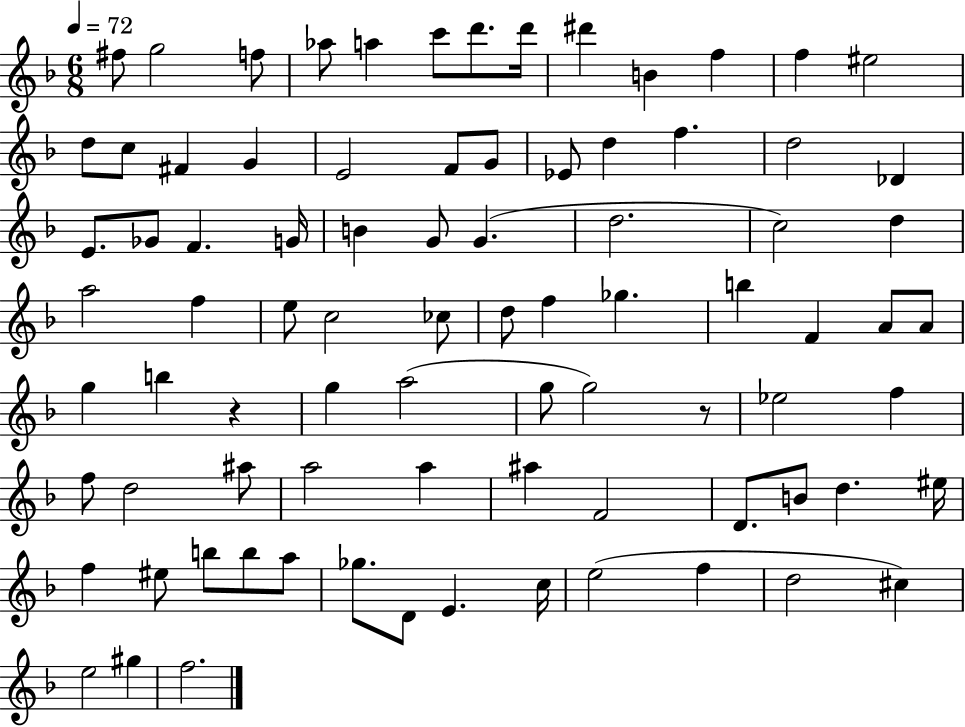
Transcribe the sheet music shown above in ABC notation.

X:1
T:
M:6/8
L:1/8
Q:1/4=72
K:F
^f g4 =f | _a =a2 c' d'3/2 d'/2 | ^d'2 =B2 f2 | f2 ^e4 |
d c ^F2 G2 | E4 F G | _E d2 f3 | d4 _D2 |
E3/2 _G F3 =G/2 | =B2 G (G3 | d6 | c4) d2 |
a4 f2 | e c4 _c | d f2 _g3 | =b2 F2 A A |
g2 =b2 z2 | g2 (a4 | g g4) z | _e4 f2 |
f d4 ^a | a4 a2 | ^a2 F4 | D3/2 =B d3 ^e/2 |
f2 ^e =b =b a | _g3/2 D E3 c/2 | (e4 f2 | d4 ^c2) |
e4 ^g2 | f6 |]